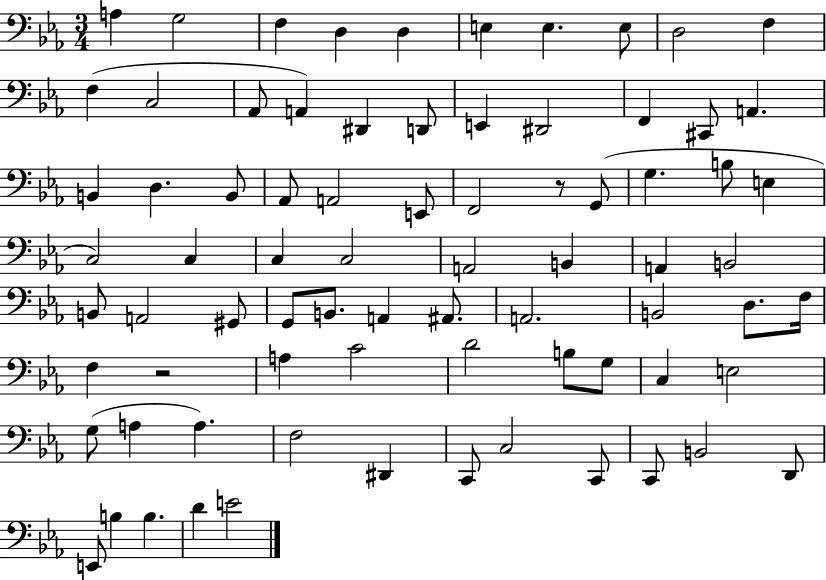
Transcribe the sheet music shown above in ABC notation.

X:1
T:
M:3/4
L:1/8
K:Eb clef=bass
=A,2 G,4 | F,2 D,2 D,2 | =E,2 =E,3 =E, | D,4 F,2 |
(F,2 C,4 | A,, =A,,2) ^D,,2 =D,, | =E,,2 ^D,,4 | F,,2 ^C,, =A,,3 |
=B,,2 D,3 =B,, | A,, =A,,4 =E,, | F,,4 z (G,, | G,3 =B, =E,2 |
C,4) C,2 | C,2 C,4 | =A,,4 =B,,2 | =A,,2 =B,,4 |
=B,, =A,,4 ^G,, | G,, =B,,3/2 =A,,2 ^A,,3/2 | =A,,6 | =B,,4 D,3/2 F,/2 |
F,2 z4 | =A,2 C4 | D4 =B, G, | C,2 =E,4 |
(G, =A,2 =A,3) | F,4 ^D,,2 | C,, C,4 C,, | C,, =B,,4 D,, |
=E,, =B,2 =B,3 | D2 =E4 |]